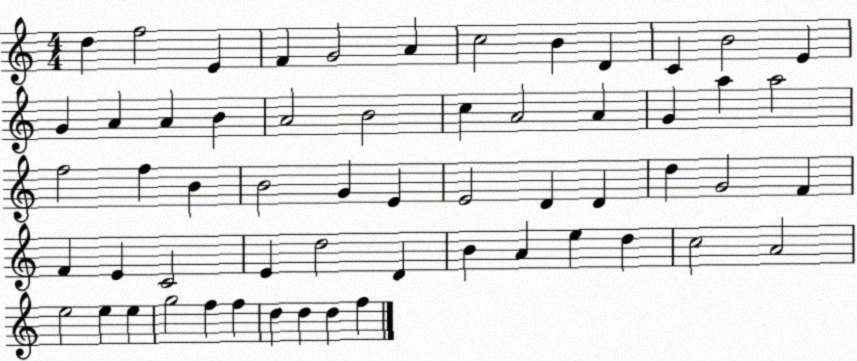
X:1
T:
M:4/4
L:1/8
K:C
d2 f4 E2 | F2 G4 A2 | c4 B2 D2 | C2 B4 E2 |
G2 A2 A2 B2 | A4 B4 | c2 A4 A2 | G2 a2 a4 |
f4 f2 B2 | B4 G2 E2 | E4 D2 D2 | d2 G4 F2 |
F2 E2 C4 | E2 d4 D2 | B2 A2 e2 d2 | c4 A4 |
e4 e2 e2 | g4 f2 f2 | d2 d2 d2 f2 |]